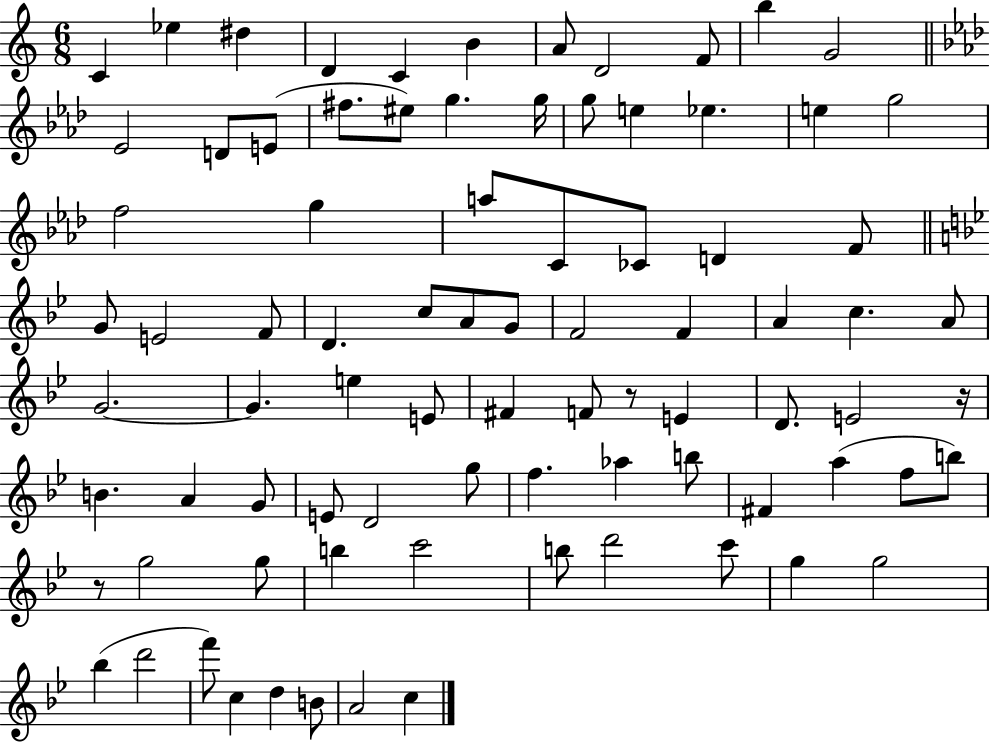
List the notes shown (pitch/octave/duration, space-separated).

C4/q Eb5/q D#5/q D4/q C4/q B4/q A4/e D4/h F4/e B5/q G4/h Eb4/h D4/e E4/e F#5/e. E#5/e G5/q. G5/s G5/e E5/q Eb5/q. E5/q G5/h F5/h G5/q A5/e C4/e Cb4/e D4/q F4/e G4/e E4/h F4/e D4/q. C5/e A4/e G4/e F4/h F4/q A4/q C5/q. A4/e G4/h. G4/q. E5/q E4/e F#4/q F4/e R/e E4/q D4/e. E4/h R/s B4/q. A4/q G4/e E4/e D4/h G5/e F5/q. Ab5/q B5/e F#4/q A5/q F5/e B5/e R/e G5/h G5/e B5/q C6/h B5/e D6/h C6/e G5/q G5/h Bb5/q D6/h F6/e C5/q D5/q B4/e A4/h C5/q